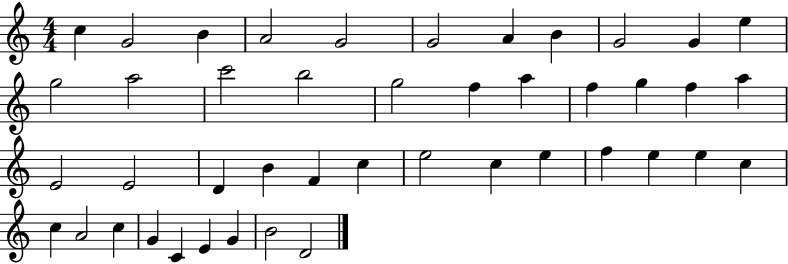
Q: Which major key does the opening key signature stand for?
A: C major